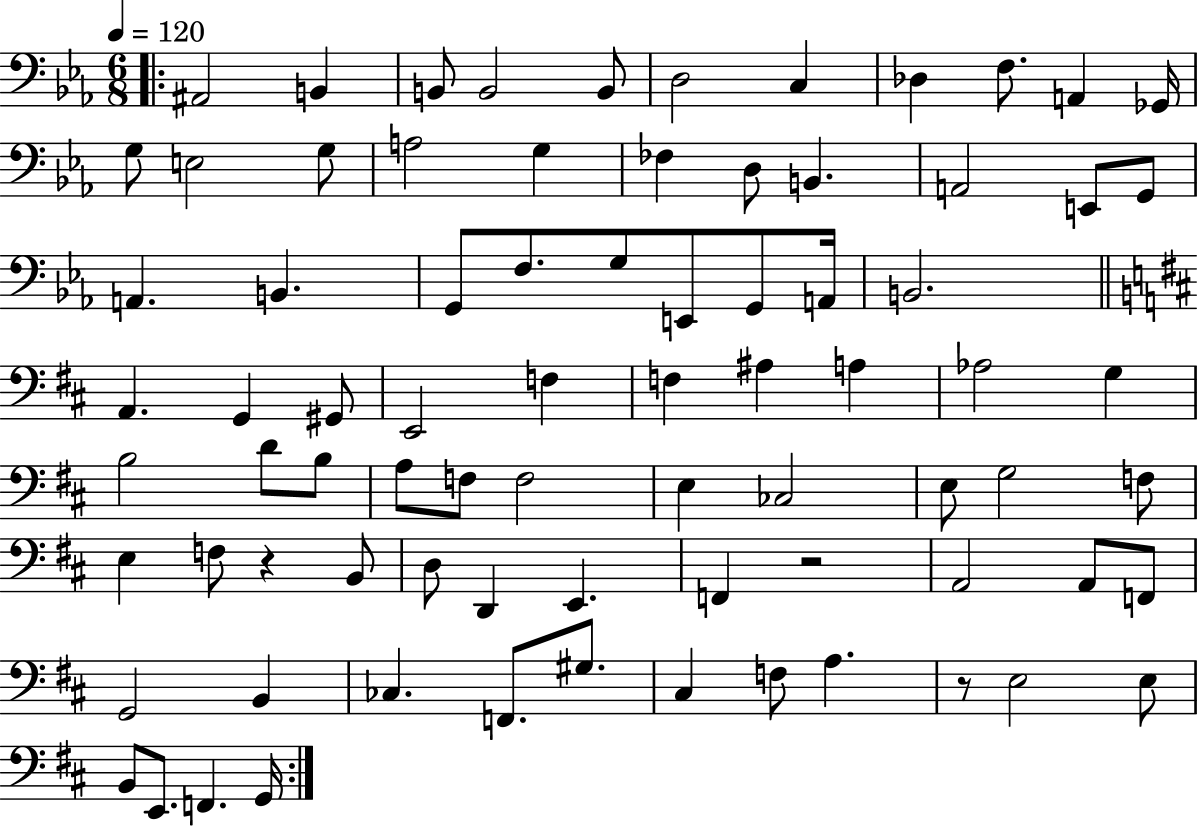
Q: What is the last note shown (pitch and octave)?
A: G2